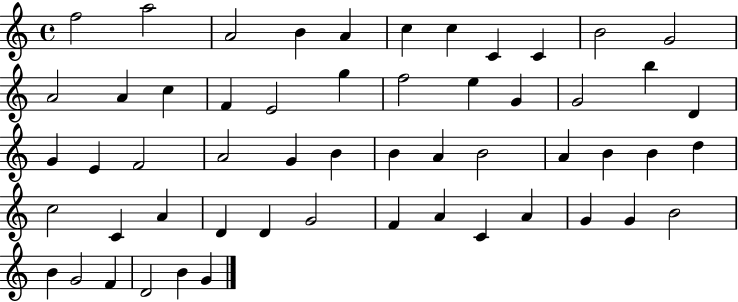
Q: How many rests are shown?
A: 0